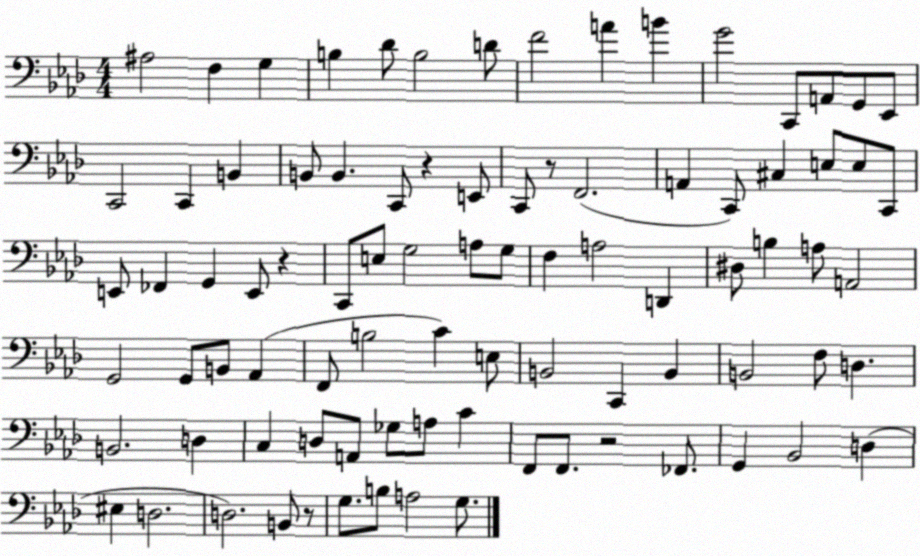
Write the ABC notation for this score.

X:1
T:
M:4/4
L:1/8
K:Ab clef=bass
^A,4 F,2 G,2 | =B,2 D =B,4 =D | F4 =A2 =B2 | G4 C,, =A,, G,, E,, |
C,,4 C,,2 =B,,2 | =B,, =B,,3 C,, z2 =E,, | C,, z (F,,6 | =A,,2 C,,) ^C,2 =E, =E, =C,, |
=E,, _F,,2 G,,2 =E,, z2 | C,, =E, G,4 =A, G, | F,2 =A,4 =D,,2 | ^D, =B,2 =A, =A,,4 |
G,,4 G,, =B,, (A,,2 | F,, =B,4 C2) =E, | =B,,4 C,,2 =B,,2 | =B,,4 F, =D,3 |
=B,,6 =D,2 | C,2 =D, =A,, _G, =A, C2 | F,, F,,3/2 z4 _F,,3/2 | G,,2 B,,4 (=D,2 |
^E,2 =D,6 | =D,6) =B,, z | G,3/2 =B, =A,4 G,3/2 |]